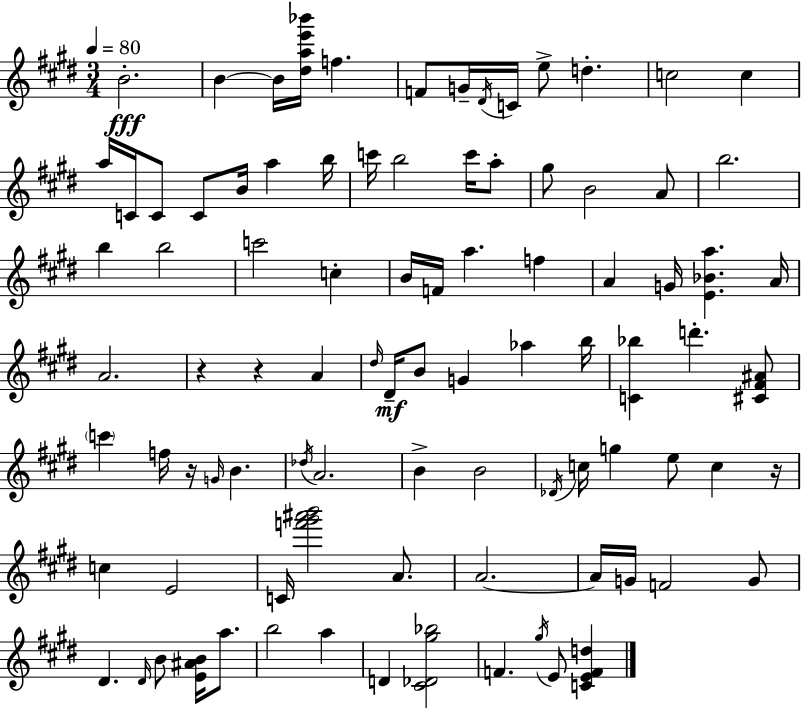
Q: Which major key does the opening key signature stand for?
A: E major